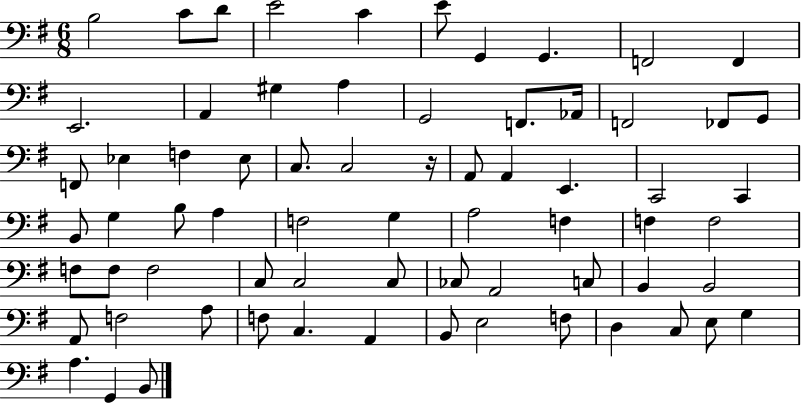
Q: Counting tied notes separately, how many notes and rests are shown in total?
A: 69